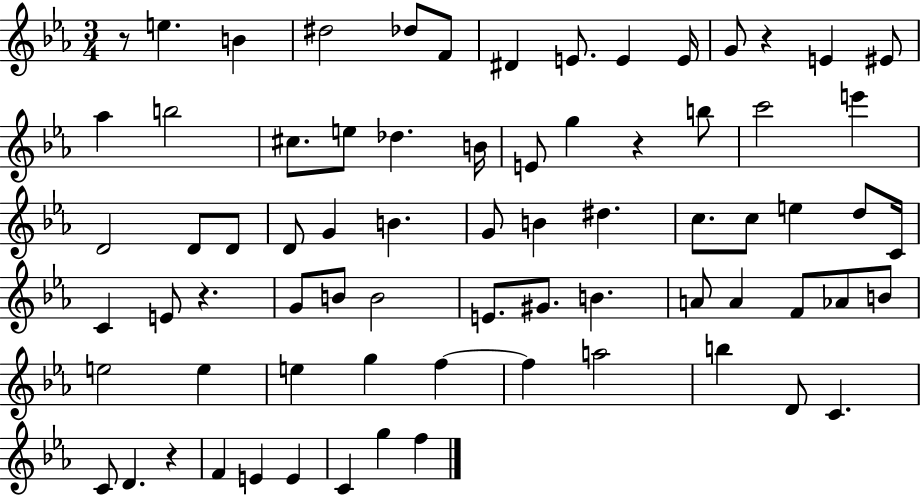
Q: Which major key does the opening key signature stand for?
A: Eb major